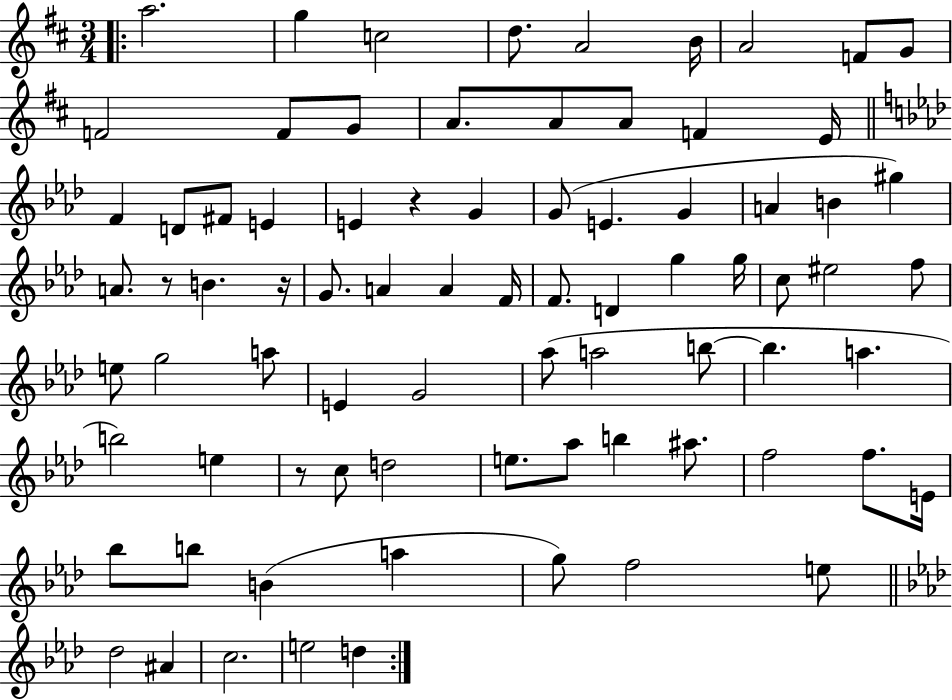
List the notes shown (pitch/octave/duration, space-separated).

A5/h. G5/q C5/h D5/e. A4/h B4/s A4/h F4/e G4/e F4/h F4/e G4/e A4/e. A4/e A4/e F4/q E4/s F4/q D4/e F#4/e E4/q E4/q R/q G4/q G4/e E4/q. G4/q A4/q B4/q G#5/q A4/e. R/e B4/q. R/s G4/e. A4/q A4/q F4/s F4/e. D4/q G5/q G5/s C5/e E#5/h F5/e E5/e G5/h A5/e E4/q G4/h Ab5/e A5/h B5/e B5/q. A5/q. B5/h E5/q R/e C5/e D5/h E5/e. Ab5/e B5/q A#5/e. F5/h F5/e. E4/s Bb5/e B5/e B4/q A5/q G5/e F5/h E5/e Db5/h A#4/q C5/h. E5/h D5/q